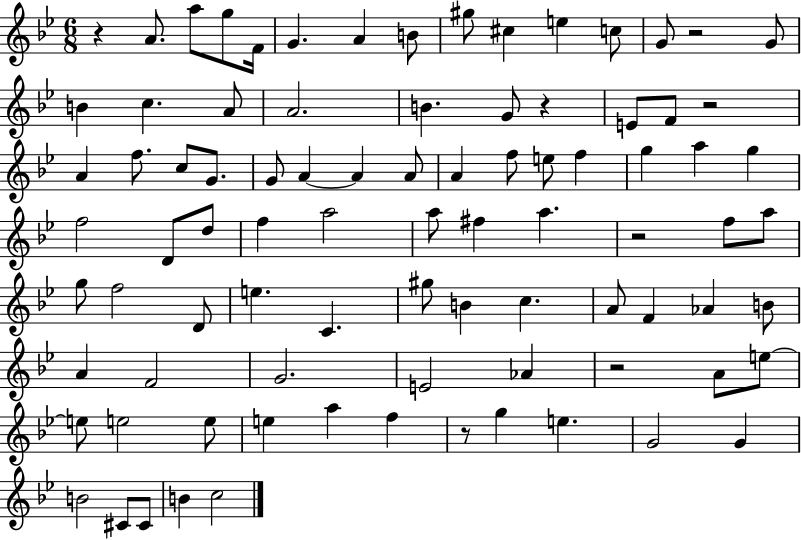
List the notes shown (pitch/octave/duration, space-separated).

R/q A4/e. A5/e G5/e F4/s G4/q. A4/q B4/e G#5/e C#5/q E5/q C5/e G4/e R/h G4/e B4/q C5/q. A4/e A4/h. B4/q. G4/e R/q E4/e F4/e R/h A4/q F5/e. C5/e G4/e. G4/e A4/q A4/q A4/e A4/q F5/e E5/e F5/q G5/q A5/q G5/q F5/h D4/e D5/e F5/q A5/h A5/e F#5/q A5/q. R/h F5/e A5/e G5/e F5/h D4/e E5/q. C4/q. G#5/e B4/q C5/q. A4/e F4/q Ab4/q B4/e A4/q F4/h G4/h. E4/h Ab4/q R/h A4/e E5/e E5/e E5/h E5/e E5/q A5/q F5/q R/e G5/q E5/q. G4/h G4/q B4/h C#4/e C#4/e B4/q C5/h